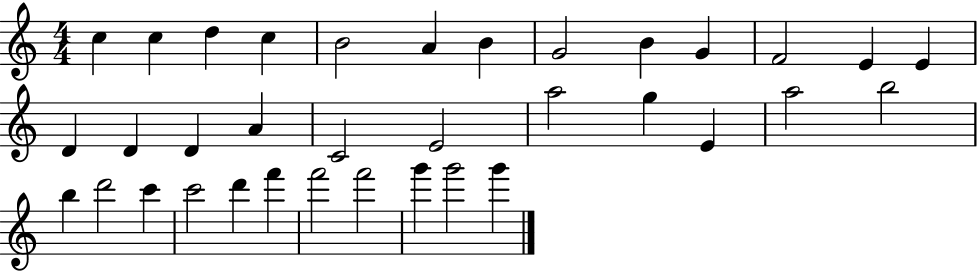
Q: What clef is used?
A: treble